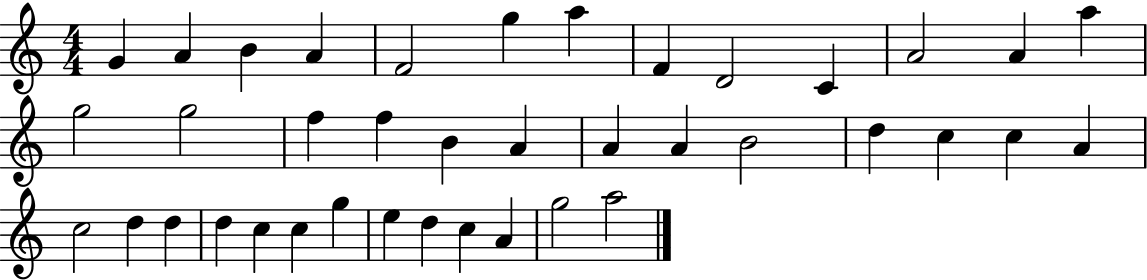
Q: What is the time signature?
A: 4/4